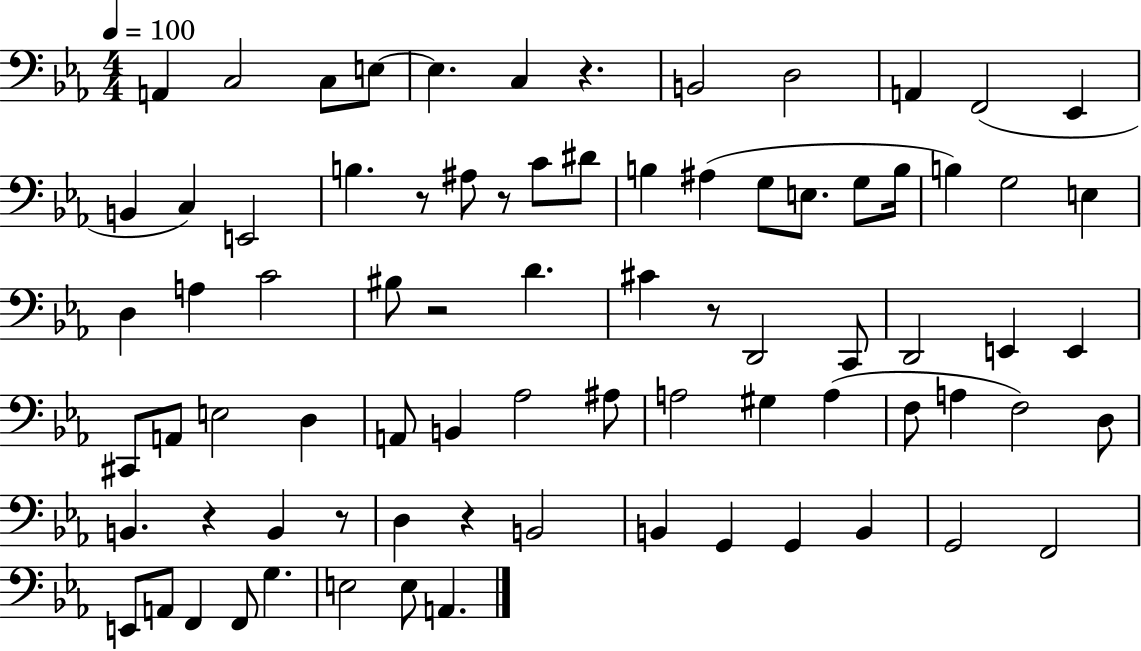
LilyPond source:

{
  \clef bass
  \numericTimeSignature
  \time 4/4
  \key ees \major
  \tempo 4 = 100
  a,4 c2 c8 e8~ | e4. c4 r4. | b,2 d2 | a,4 f,2( ees,4 | \break b,4 c4) e,2 | b4. r8 ais8 r8 c'8 dis'8 | b4 ais4( g8 e8. g8 b16 | b4) g2 e4 | \break d4 a4 c'2 | bis8 r2 d'4. | cis'4 r8 d,2 c,8 | d,2 e,4 e,4 | \break cis,8 a,8 e2 d4 | a,8 b,4 aes2 ais8 | a2 gis4 a4( | f8 a4 f2) d8 | \break b,4. r4 b,4 r8 | d4 r4 b,2 | b,4 g,4 g,4 b,4 | g,2 f,2 | \break e,8 a,8 f,4 f,8 g4. | e2 e8 a,4. | \bar "|."
}